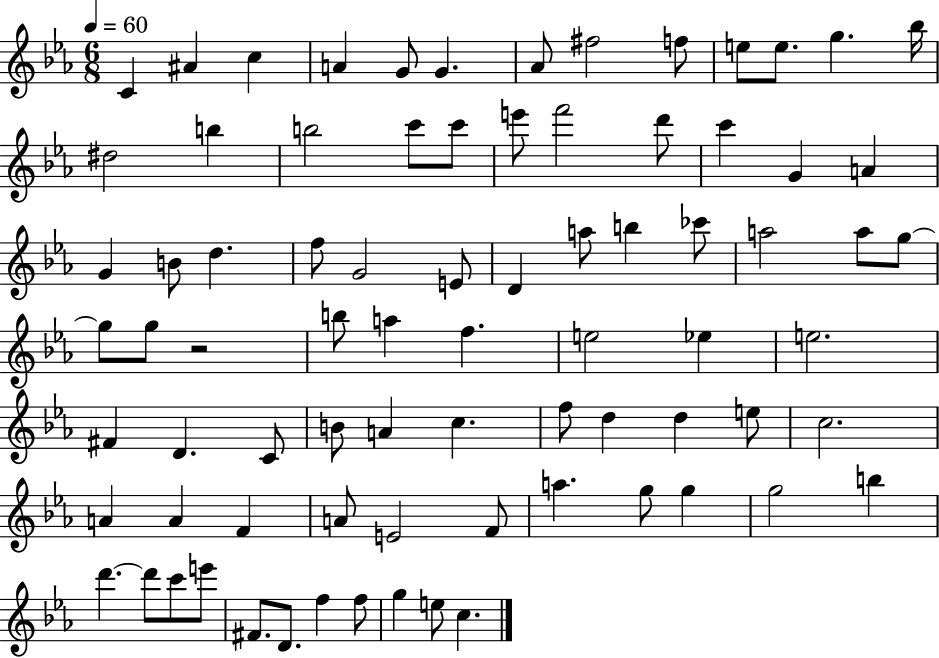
{
  \clef treble
  \numericTimeSignature
  \time 6/8
  \key ees \major
  \tempo 4 = 60
  c'4 ais'4 c''4 | a'4 g'8 g'4. | aes'8 fis''2 f''8 | e''8 e''8. g''4. bes''16 | \break dis''2 b''4 | b''2 c'''8 c'''8 | e'''8 f'''2 d'''8 | c'''4 g'4 a'4 | \break g'4 b'8 d''4. | f''8 g'2 e'8 | d'4 a''8 b''4 ces'''8 | a''2 a''8 g''8~ | \break g''8 g''8 r2 | b''8 a''4 f''4. | e''2 ees''4 | e''2. | \break fis'4 d'4. c'8 | b'8 a'4 c''4. | f''8 d''4 d''4 e''8 | c''2. | \break a'4 a'4 f'4 | a'8 e'2 f'8 | a''4. g''8 g''4 | g''2 b''4 | \break d'''4.~ d'''8 c'''8 e'''8 | fis'8. d'8. f''4 f''8 | g''4 e''8 c''4. | \bar "|."
}